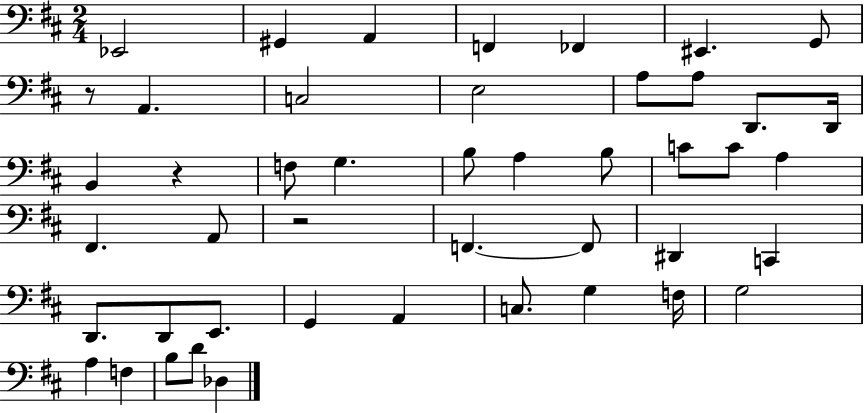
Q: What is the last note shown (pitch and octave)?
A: Db3